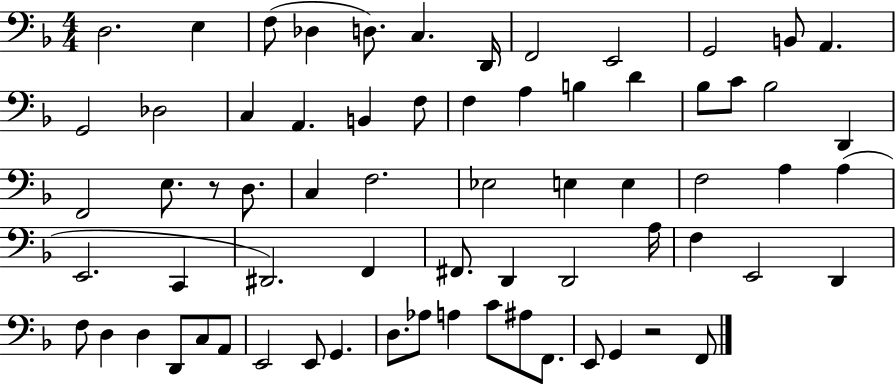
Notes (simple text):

D3/h. E3/q F3/e Db3/q D3/e. C3/q. D2/s F2/h E2/h G2/h B2/e A2/q. G2/h Db3/h C3/q A2/q. B2/q F3/e F3/q A3/q B3/q D4/q Bb3/e C4/e Bb3/h D2/q F2/h E3/e. R/e D3/e. C3/q F3/h. Eb3/h E3/q E3/q F3/h A3/q A3/q E2/h. C2/q D#2/h. F2/q F#2/e. D2/q D2/h A3/s F3/q E2/h D2/q F3/e D3/q D3/q D2/e C3/e A2/e E2/h E2/e G2/q. D3/e. Ab3/e A3/q C4/e A#3/e F2/e. E2/e G2/q R/h F2/e